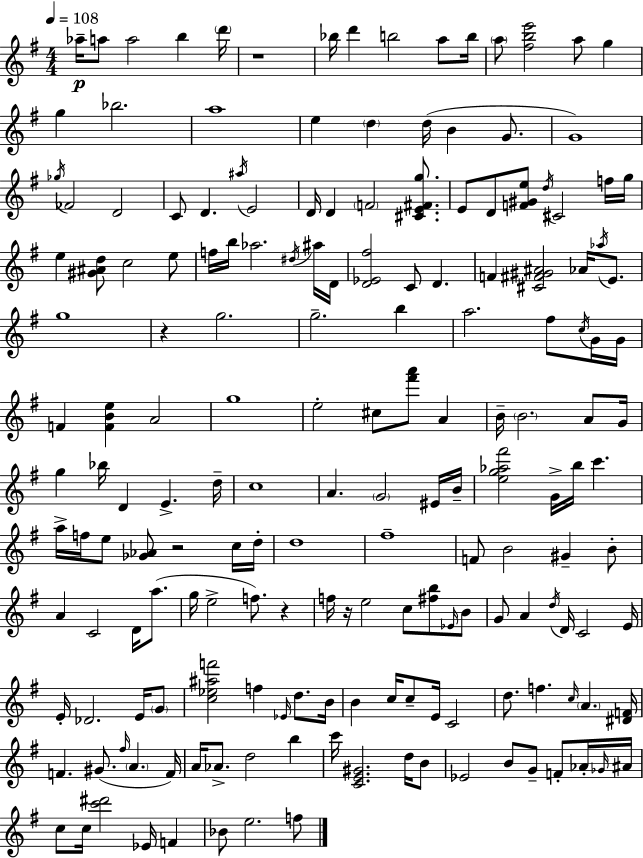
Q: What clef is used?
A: treble